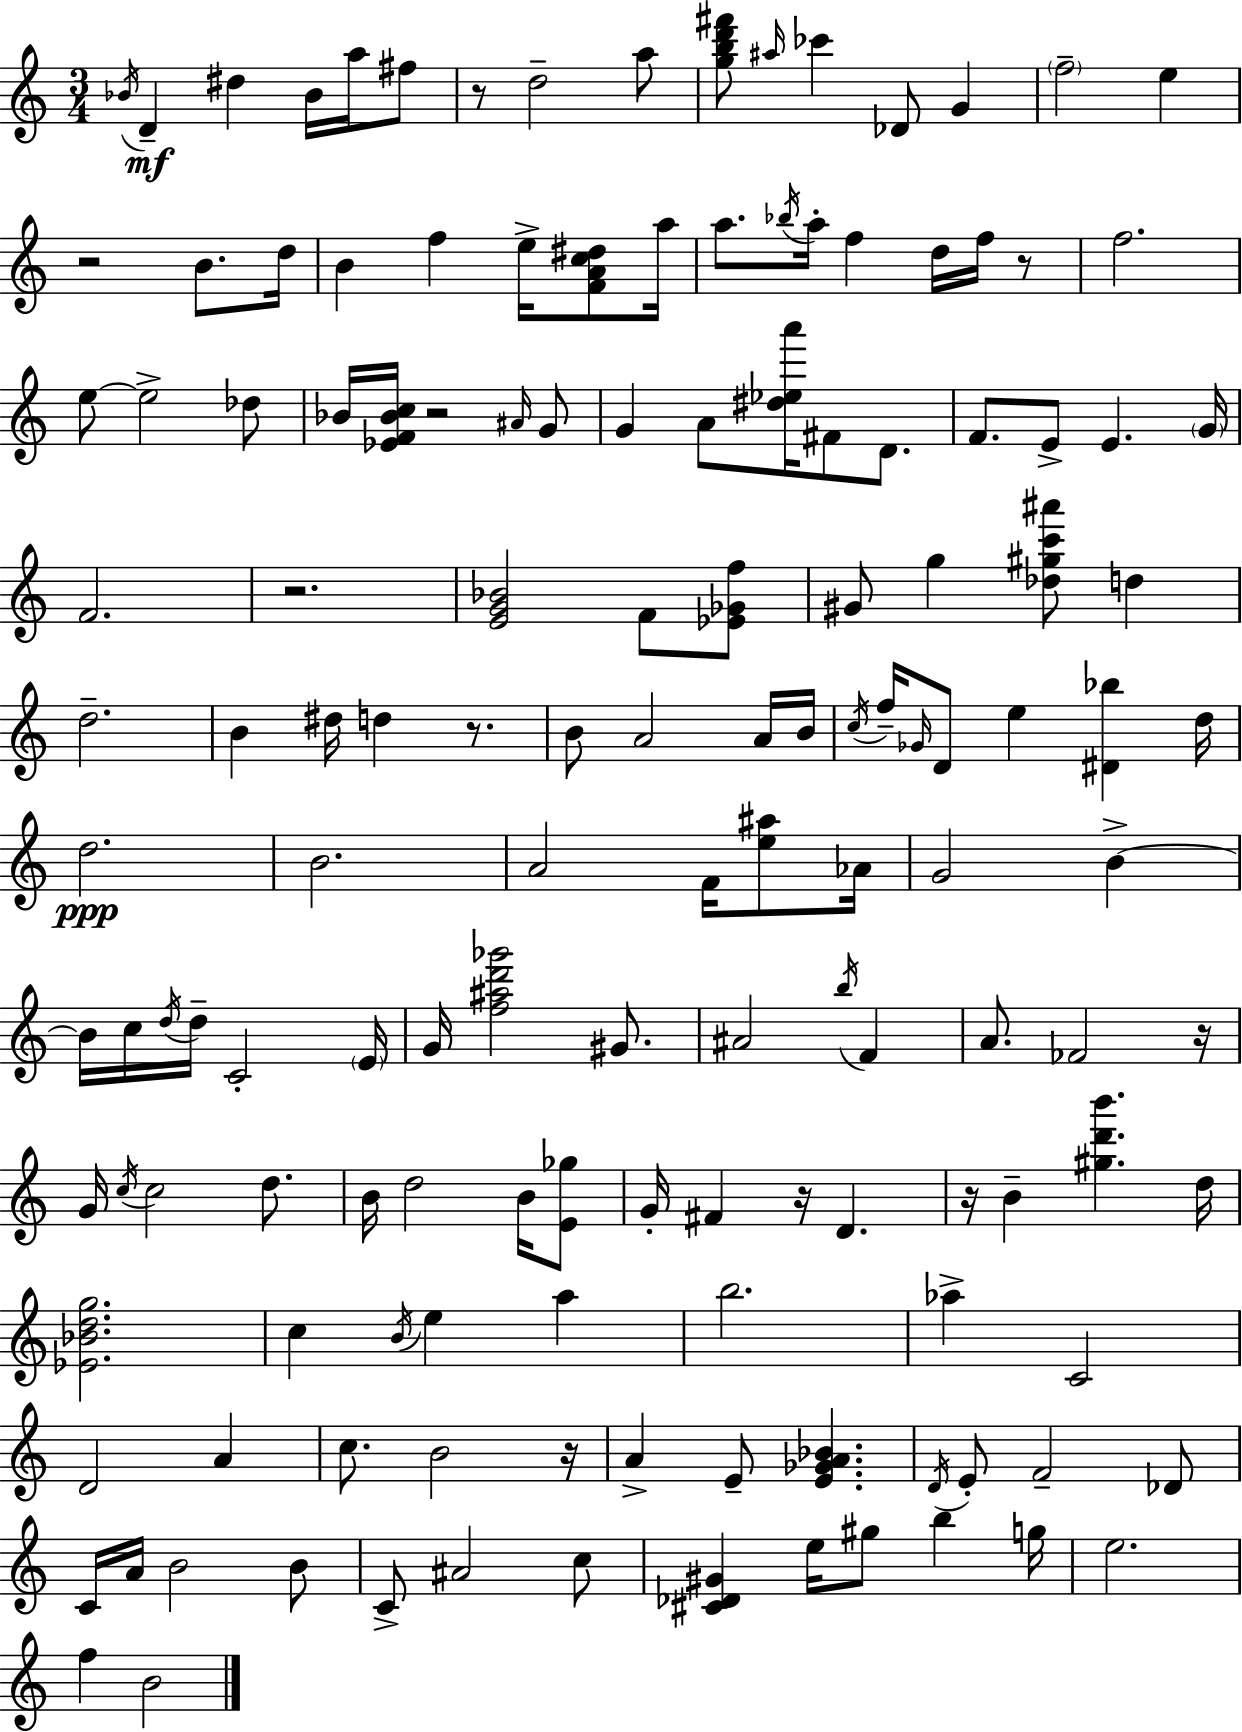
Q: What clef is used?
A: treble